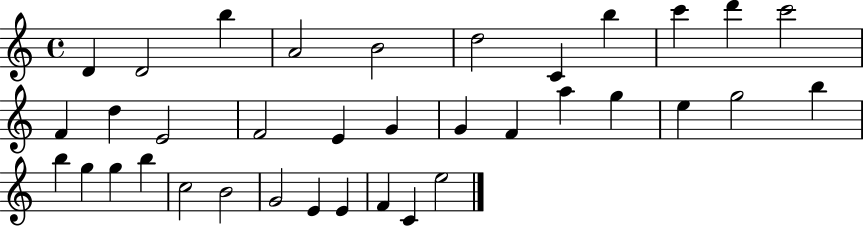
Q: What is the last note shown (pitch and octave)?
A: E5